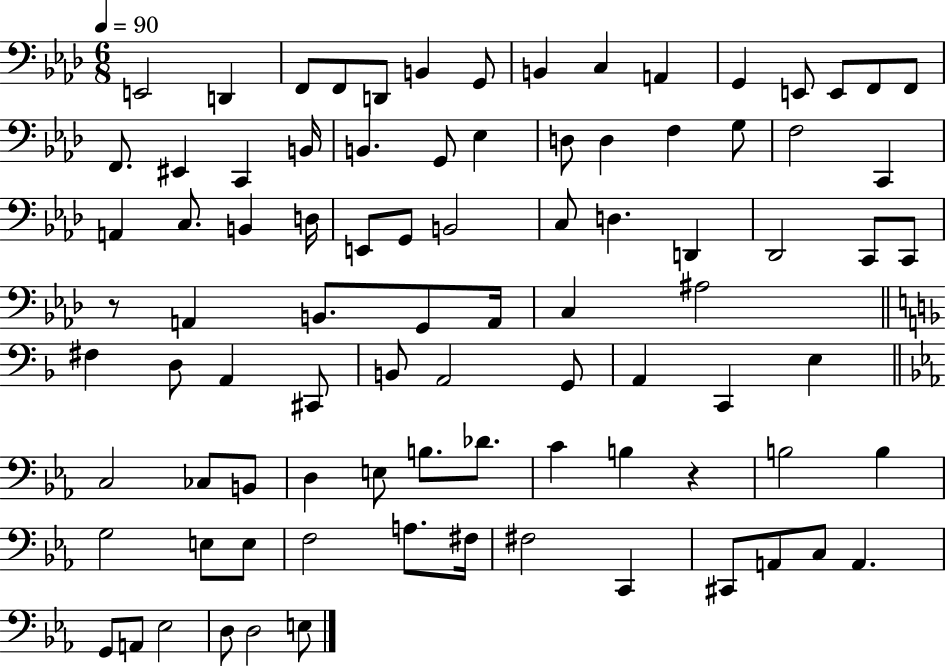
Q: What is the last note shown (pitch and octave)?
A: E3